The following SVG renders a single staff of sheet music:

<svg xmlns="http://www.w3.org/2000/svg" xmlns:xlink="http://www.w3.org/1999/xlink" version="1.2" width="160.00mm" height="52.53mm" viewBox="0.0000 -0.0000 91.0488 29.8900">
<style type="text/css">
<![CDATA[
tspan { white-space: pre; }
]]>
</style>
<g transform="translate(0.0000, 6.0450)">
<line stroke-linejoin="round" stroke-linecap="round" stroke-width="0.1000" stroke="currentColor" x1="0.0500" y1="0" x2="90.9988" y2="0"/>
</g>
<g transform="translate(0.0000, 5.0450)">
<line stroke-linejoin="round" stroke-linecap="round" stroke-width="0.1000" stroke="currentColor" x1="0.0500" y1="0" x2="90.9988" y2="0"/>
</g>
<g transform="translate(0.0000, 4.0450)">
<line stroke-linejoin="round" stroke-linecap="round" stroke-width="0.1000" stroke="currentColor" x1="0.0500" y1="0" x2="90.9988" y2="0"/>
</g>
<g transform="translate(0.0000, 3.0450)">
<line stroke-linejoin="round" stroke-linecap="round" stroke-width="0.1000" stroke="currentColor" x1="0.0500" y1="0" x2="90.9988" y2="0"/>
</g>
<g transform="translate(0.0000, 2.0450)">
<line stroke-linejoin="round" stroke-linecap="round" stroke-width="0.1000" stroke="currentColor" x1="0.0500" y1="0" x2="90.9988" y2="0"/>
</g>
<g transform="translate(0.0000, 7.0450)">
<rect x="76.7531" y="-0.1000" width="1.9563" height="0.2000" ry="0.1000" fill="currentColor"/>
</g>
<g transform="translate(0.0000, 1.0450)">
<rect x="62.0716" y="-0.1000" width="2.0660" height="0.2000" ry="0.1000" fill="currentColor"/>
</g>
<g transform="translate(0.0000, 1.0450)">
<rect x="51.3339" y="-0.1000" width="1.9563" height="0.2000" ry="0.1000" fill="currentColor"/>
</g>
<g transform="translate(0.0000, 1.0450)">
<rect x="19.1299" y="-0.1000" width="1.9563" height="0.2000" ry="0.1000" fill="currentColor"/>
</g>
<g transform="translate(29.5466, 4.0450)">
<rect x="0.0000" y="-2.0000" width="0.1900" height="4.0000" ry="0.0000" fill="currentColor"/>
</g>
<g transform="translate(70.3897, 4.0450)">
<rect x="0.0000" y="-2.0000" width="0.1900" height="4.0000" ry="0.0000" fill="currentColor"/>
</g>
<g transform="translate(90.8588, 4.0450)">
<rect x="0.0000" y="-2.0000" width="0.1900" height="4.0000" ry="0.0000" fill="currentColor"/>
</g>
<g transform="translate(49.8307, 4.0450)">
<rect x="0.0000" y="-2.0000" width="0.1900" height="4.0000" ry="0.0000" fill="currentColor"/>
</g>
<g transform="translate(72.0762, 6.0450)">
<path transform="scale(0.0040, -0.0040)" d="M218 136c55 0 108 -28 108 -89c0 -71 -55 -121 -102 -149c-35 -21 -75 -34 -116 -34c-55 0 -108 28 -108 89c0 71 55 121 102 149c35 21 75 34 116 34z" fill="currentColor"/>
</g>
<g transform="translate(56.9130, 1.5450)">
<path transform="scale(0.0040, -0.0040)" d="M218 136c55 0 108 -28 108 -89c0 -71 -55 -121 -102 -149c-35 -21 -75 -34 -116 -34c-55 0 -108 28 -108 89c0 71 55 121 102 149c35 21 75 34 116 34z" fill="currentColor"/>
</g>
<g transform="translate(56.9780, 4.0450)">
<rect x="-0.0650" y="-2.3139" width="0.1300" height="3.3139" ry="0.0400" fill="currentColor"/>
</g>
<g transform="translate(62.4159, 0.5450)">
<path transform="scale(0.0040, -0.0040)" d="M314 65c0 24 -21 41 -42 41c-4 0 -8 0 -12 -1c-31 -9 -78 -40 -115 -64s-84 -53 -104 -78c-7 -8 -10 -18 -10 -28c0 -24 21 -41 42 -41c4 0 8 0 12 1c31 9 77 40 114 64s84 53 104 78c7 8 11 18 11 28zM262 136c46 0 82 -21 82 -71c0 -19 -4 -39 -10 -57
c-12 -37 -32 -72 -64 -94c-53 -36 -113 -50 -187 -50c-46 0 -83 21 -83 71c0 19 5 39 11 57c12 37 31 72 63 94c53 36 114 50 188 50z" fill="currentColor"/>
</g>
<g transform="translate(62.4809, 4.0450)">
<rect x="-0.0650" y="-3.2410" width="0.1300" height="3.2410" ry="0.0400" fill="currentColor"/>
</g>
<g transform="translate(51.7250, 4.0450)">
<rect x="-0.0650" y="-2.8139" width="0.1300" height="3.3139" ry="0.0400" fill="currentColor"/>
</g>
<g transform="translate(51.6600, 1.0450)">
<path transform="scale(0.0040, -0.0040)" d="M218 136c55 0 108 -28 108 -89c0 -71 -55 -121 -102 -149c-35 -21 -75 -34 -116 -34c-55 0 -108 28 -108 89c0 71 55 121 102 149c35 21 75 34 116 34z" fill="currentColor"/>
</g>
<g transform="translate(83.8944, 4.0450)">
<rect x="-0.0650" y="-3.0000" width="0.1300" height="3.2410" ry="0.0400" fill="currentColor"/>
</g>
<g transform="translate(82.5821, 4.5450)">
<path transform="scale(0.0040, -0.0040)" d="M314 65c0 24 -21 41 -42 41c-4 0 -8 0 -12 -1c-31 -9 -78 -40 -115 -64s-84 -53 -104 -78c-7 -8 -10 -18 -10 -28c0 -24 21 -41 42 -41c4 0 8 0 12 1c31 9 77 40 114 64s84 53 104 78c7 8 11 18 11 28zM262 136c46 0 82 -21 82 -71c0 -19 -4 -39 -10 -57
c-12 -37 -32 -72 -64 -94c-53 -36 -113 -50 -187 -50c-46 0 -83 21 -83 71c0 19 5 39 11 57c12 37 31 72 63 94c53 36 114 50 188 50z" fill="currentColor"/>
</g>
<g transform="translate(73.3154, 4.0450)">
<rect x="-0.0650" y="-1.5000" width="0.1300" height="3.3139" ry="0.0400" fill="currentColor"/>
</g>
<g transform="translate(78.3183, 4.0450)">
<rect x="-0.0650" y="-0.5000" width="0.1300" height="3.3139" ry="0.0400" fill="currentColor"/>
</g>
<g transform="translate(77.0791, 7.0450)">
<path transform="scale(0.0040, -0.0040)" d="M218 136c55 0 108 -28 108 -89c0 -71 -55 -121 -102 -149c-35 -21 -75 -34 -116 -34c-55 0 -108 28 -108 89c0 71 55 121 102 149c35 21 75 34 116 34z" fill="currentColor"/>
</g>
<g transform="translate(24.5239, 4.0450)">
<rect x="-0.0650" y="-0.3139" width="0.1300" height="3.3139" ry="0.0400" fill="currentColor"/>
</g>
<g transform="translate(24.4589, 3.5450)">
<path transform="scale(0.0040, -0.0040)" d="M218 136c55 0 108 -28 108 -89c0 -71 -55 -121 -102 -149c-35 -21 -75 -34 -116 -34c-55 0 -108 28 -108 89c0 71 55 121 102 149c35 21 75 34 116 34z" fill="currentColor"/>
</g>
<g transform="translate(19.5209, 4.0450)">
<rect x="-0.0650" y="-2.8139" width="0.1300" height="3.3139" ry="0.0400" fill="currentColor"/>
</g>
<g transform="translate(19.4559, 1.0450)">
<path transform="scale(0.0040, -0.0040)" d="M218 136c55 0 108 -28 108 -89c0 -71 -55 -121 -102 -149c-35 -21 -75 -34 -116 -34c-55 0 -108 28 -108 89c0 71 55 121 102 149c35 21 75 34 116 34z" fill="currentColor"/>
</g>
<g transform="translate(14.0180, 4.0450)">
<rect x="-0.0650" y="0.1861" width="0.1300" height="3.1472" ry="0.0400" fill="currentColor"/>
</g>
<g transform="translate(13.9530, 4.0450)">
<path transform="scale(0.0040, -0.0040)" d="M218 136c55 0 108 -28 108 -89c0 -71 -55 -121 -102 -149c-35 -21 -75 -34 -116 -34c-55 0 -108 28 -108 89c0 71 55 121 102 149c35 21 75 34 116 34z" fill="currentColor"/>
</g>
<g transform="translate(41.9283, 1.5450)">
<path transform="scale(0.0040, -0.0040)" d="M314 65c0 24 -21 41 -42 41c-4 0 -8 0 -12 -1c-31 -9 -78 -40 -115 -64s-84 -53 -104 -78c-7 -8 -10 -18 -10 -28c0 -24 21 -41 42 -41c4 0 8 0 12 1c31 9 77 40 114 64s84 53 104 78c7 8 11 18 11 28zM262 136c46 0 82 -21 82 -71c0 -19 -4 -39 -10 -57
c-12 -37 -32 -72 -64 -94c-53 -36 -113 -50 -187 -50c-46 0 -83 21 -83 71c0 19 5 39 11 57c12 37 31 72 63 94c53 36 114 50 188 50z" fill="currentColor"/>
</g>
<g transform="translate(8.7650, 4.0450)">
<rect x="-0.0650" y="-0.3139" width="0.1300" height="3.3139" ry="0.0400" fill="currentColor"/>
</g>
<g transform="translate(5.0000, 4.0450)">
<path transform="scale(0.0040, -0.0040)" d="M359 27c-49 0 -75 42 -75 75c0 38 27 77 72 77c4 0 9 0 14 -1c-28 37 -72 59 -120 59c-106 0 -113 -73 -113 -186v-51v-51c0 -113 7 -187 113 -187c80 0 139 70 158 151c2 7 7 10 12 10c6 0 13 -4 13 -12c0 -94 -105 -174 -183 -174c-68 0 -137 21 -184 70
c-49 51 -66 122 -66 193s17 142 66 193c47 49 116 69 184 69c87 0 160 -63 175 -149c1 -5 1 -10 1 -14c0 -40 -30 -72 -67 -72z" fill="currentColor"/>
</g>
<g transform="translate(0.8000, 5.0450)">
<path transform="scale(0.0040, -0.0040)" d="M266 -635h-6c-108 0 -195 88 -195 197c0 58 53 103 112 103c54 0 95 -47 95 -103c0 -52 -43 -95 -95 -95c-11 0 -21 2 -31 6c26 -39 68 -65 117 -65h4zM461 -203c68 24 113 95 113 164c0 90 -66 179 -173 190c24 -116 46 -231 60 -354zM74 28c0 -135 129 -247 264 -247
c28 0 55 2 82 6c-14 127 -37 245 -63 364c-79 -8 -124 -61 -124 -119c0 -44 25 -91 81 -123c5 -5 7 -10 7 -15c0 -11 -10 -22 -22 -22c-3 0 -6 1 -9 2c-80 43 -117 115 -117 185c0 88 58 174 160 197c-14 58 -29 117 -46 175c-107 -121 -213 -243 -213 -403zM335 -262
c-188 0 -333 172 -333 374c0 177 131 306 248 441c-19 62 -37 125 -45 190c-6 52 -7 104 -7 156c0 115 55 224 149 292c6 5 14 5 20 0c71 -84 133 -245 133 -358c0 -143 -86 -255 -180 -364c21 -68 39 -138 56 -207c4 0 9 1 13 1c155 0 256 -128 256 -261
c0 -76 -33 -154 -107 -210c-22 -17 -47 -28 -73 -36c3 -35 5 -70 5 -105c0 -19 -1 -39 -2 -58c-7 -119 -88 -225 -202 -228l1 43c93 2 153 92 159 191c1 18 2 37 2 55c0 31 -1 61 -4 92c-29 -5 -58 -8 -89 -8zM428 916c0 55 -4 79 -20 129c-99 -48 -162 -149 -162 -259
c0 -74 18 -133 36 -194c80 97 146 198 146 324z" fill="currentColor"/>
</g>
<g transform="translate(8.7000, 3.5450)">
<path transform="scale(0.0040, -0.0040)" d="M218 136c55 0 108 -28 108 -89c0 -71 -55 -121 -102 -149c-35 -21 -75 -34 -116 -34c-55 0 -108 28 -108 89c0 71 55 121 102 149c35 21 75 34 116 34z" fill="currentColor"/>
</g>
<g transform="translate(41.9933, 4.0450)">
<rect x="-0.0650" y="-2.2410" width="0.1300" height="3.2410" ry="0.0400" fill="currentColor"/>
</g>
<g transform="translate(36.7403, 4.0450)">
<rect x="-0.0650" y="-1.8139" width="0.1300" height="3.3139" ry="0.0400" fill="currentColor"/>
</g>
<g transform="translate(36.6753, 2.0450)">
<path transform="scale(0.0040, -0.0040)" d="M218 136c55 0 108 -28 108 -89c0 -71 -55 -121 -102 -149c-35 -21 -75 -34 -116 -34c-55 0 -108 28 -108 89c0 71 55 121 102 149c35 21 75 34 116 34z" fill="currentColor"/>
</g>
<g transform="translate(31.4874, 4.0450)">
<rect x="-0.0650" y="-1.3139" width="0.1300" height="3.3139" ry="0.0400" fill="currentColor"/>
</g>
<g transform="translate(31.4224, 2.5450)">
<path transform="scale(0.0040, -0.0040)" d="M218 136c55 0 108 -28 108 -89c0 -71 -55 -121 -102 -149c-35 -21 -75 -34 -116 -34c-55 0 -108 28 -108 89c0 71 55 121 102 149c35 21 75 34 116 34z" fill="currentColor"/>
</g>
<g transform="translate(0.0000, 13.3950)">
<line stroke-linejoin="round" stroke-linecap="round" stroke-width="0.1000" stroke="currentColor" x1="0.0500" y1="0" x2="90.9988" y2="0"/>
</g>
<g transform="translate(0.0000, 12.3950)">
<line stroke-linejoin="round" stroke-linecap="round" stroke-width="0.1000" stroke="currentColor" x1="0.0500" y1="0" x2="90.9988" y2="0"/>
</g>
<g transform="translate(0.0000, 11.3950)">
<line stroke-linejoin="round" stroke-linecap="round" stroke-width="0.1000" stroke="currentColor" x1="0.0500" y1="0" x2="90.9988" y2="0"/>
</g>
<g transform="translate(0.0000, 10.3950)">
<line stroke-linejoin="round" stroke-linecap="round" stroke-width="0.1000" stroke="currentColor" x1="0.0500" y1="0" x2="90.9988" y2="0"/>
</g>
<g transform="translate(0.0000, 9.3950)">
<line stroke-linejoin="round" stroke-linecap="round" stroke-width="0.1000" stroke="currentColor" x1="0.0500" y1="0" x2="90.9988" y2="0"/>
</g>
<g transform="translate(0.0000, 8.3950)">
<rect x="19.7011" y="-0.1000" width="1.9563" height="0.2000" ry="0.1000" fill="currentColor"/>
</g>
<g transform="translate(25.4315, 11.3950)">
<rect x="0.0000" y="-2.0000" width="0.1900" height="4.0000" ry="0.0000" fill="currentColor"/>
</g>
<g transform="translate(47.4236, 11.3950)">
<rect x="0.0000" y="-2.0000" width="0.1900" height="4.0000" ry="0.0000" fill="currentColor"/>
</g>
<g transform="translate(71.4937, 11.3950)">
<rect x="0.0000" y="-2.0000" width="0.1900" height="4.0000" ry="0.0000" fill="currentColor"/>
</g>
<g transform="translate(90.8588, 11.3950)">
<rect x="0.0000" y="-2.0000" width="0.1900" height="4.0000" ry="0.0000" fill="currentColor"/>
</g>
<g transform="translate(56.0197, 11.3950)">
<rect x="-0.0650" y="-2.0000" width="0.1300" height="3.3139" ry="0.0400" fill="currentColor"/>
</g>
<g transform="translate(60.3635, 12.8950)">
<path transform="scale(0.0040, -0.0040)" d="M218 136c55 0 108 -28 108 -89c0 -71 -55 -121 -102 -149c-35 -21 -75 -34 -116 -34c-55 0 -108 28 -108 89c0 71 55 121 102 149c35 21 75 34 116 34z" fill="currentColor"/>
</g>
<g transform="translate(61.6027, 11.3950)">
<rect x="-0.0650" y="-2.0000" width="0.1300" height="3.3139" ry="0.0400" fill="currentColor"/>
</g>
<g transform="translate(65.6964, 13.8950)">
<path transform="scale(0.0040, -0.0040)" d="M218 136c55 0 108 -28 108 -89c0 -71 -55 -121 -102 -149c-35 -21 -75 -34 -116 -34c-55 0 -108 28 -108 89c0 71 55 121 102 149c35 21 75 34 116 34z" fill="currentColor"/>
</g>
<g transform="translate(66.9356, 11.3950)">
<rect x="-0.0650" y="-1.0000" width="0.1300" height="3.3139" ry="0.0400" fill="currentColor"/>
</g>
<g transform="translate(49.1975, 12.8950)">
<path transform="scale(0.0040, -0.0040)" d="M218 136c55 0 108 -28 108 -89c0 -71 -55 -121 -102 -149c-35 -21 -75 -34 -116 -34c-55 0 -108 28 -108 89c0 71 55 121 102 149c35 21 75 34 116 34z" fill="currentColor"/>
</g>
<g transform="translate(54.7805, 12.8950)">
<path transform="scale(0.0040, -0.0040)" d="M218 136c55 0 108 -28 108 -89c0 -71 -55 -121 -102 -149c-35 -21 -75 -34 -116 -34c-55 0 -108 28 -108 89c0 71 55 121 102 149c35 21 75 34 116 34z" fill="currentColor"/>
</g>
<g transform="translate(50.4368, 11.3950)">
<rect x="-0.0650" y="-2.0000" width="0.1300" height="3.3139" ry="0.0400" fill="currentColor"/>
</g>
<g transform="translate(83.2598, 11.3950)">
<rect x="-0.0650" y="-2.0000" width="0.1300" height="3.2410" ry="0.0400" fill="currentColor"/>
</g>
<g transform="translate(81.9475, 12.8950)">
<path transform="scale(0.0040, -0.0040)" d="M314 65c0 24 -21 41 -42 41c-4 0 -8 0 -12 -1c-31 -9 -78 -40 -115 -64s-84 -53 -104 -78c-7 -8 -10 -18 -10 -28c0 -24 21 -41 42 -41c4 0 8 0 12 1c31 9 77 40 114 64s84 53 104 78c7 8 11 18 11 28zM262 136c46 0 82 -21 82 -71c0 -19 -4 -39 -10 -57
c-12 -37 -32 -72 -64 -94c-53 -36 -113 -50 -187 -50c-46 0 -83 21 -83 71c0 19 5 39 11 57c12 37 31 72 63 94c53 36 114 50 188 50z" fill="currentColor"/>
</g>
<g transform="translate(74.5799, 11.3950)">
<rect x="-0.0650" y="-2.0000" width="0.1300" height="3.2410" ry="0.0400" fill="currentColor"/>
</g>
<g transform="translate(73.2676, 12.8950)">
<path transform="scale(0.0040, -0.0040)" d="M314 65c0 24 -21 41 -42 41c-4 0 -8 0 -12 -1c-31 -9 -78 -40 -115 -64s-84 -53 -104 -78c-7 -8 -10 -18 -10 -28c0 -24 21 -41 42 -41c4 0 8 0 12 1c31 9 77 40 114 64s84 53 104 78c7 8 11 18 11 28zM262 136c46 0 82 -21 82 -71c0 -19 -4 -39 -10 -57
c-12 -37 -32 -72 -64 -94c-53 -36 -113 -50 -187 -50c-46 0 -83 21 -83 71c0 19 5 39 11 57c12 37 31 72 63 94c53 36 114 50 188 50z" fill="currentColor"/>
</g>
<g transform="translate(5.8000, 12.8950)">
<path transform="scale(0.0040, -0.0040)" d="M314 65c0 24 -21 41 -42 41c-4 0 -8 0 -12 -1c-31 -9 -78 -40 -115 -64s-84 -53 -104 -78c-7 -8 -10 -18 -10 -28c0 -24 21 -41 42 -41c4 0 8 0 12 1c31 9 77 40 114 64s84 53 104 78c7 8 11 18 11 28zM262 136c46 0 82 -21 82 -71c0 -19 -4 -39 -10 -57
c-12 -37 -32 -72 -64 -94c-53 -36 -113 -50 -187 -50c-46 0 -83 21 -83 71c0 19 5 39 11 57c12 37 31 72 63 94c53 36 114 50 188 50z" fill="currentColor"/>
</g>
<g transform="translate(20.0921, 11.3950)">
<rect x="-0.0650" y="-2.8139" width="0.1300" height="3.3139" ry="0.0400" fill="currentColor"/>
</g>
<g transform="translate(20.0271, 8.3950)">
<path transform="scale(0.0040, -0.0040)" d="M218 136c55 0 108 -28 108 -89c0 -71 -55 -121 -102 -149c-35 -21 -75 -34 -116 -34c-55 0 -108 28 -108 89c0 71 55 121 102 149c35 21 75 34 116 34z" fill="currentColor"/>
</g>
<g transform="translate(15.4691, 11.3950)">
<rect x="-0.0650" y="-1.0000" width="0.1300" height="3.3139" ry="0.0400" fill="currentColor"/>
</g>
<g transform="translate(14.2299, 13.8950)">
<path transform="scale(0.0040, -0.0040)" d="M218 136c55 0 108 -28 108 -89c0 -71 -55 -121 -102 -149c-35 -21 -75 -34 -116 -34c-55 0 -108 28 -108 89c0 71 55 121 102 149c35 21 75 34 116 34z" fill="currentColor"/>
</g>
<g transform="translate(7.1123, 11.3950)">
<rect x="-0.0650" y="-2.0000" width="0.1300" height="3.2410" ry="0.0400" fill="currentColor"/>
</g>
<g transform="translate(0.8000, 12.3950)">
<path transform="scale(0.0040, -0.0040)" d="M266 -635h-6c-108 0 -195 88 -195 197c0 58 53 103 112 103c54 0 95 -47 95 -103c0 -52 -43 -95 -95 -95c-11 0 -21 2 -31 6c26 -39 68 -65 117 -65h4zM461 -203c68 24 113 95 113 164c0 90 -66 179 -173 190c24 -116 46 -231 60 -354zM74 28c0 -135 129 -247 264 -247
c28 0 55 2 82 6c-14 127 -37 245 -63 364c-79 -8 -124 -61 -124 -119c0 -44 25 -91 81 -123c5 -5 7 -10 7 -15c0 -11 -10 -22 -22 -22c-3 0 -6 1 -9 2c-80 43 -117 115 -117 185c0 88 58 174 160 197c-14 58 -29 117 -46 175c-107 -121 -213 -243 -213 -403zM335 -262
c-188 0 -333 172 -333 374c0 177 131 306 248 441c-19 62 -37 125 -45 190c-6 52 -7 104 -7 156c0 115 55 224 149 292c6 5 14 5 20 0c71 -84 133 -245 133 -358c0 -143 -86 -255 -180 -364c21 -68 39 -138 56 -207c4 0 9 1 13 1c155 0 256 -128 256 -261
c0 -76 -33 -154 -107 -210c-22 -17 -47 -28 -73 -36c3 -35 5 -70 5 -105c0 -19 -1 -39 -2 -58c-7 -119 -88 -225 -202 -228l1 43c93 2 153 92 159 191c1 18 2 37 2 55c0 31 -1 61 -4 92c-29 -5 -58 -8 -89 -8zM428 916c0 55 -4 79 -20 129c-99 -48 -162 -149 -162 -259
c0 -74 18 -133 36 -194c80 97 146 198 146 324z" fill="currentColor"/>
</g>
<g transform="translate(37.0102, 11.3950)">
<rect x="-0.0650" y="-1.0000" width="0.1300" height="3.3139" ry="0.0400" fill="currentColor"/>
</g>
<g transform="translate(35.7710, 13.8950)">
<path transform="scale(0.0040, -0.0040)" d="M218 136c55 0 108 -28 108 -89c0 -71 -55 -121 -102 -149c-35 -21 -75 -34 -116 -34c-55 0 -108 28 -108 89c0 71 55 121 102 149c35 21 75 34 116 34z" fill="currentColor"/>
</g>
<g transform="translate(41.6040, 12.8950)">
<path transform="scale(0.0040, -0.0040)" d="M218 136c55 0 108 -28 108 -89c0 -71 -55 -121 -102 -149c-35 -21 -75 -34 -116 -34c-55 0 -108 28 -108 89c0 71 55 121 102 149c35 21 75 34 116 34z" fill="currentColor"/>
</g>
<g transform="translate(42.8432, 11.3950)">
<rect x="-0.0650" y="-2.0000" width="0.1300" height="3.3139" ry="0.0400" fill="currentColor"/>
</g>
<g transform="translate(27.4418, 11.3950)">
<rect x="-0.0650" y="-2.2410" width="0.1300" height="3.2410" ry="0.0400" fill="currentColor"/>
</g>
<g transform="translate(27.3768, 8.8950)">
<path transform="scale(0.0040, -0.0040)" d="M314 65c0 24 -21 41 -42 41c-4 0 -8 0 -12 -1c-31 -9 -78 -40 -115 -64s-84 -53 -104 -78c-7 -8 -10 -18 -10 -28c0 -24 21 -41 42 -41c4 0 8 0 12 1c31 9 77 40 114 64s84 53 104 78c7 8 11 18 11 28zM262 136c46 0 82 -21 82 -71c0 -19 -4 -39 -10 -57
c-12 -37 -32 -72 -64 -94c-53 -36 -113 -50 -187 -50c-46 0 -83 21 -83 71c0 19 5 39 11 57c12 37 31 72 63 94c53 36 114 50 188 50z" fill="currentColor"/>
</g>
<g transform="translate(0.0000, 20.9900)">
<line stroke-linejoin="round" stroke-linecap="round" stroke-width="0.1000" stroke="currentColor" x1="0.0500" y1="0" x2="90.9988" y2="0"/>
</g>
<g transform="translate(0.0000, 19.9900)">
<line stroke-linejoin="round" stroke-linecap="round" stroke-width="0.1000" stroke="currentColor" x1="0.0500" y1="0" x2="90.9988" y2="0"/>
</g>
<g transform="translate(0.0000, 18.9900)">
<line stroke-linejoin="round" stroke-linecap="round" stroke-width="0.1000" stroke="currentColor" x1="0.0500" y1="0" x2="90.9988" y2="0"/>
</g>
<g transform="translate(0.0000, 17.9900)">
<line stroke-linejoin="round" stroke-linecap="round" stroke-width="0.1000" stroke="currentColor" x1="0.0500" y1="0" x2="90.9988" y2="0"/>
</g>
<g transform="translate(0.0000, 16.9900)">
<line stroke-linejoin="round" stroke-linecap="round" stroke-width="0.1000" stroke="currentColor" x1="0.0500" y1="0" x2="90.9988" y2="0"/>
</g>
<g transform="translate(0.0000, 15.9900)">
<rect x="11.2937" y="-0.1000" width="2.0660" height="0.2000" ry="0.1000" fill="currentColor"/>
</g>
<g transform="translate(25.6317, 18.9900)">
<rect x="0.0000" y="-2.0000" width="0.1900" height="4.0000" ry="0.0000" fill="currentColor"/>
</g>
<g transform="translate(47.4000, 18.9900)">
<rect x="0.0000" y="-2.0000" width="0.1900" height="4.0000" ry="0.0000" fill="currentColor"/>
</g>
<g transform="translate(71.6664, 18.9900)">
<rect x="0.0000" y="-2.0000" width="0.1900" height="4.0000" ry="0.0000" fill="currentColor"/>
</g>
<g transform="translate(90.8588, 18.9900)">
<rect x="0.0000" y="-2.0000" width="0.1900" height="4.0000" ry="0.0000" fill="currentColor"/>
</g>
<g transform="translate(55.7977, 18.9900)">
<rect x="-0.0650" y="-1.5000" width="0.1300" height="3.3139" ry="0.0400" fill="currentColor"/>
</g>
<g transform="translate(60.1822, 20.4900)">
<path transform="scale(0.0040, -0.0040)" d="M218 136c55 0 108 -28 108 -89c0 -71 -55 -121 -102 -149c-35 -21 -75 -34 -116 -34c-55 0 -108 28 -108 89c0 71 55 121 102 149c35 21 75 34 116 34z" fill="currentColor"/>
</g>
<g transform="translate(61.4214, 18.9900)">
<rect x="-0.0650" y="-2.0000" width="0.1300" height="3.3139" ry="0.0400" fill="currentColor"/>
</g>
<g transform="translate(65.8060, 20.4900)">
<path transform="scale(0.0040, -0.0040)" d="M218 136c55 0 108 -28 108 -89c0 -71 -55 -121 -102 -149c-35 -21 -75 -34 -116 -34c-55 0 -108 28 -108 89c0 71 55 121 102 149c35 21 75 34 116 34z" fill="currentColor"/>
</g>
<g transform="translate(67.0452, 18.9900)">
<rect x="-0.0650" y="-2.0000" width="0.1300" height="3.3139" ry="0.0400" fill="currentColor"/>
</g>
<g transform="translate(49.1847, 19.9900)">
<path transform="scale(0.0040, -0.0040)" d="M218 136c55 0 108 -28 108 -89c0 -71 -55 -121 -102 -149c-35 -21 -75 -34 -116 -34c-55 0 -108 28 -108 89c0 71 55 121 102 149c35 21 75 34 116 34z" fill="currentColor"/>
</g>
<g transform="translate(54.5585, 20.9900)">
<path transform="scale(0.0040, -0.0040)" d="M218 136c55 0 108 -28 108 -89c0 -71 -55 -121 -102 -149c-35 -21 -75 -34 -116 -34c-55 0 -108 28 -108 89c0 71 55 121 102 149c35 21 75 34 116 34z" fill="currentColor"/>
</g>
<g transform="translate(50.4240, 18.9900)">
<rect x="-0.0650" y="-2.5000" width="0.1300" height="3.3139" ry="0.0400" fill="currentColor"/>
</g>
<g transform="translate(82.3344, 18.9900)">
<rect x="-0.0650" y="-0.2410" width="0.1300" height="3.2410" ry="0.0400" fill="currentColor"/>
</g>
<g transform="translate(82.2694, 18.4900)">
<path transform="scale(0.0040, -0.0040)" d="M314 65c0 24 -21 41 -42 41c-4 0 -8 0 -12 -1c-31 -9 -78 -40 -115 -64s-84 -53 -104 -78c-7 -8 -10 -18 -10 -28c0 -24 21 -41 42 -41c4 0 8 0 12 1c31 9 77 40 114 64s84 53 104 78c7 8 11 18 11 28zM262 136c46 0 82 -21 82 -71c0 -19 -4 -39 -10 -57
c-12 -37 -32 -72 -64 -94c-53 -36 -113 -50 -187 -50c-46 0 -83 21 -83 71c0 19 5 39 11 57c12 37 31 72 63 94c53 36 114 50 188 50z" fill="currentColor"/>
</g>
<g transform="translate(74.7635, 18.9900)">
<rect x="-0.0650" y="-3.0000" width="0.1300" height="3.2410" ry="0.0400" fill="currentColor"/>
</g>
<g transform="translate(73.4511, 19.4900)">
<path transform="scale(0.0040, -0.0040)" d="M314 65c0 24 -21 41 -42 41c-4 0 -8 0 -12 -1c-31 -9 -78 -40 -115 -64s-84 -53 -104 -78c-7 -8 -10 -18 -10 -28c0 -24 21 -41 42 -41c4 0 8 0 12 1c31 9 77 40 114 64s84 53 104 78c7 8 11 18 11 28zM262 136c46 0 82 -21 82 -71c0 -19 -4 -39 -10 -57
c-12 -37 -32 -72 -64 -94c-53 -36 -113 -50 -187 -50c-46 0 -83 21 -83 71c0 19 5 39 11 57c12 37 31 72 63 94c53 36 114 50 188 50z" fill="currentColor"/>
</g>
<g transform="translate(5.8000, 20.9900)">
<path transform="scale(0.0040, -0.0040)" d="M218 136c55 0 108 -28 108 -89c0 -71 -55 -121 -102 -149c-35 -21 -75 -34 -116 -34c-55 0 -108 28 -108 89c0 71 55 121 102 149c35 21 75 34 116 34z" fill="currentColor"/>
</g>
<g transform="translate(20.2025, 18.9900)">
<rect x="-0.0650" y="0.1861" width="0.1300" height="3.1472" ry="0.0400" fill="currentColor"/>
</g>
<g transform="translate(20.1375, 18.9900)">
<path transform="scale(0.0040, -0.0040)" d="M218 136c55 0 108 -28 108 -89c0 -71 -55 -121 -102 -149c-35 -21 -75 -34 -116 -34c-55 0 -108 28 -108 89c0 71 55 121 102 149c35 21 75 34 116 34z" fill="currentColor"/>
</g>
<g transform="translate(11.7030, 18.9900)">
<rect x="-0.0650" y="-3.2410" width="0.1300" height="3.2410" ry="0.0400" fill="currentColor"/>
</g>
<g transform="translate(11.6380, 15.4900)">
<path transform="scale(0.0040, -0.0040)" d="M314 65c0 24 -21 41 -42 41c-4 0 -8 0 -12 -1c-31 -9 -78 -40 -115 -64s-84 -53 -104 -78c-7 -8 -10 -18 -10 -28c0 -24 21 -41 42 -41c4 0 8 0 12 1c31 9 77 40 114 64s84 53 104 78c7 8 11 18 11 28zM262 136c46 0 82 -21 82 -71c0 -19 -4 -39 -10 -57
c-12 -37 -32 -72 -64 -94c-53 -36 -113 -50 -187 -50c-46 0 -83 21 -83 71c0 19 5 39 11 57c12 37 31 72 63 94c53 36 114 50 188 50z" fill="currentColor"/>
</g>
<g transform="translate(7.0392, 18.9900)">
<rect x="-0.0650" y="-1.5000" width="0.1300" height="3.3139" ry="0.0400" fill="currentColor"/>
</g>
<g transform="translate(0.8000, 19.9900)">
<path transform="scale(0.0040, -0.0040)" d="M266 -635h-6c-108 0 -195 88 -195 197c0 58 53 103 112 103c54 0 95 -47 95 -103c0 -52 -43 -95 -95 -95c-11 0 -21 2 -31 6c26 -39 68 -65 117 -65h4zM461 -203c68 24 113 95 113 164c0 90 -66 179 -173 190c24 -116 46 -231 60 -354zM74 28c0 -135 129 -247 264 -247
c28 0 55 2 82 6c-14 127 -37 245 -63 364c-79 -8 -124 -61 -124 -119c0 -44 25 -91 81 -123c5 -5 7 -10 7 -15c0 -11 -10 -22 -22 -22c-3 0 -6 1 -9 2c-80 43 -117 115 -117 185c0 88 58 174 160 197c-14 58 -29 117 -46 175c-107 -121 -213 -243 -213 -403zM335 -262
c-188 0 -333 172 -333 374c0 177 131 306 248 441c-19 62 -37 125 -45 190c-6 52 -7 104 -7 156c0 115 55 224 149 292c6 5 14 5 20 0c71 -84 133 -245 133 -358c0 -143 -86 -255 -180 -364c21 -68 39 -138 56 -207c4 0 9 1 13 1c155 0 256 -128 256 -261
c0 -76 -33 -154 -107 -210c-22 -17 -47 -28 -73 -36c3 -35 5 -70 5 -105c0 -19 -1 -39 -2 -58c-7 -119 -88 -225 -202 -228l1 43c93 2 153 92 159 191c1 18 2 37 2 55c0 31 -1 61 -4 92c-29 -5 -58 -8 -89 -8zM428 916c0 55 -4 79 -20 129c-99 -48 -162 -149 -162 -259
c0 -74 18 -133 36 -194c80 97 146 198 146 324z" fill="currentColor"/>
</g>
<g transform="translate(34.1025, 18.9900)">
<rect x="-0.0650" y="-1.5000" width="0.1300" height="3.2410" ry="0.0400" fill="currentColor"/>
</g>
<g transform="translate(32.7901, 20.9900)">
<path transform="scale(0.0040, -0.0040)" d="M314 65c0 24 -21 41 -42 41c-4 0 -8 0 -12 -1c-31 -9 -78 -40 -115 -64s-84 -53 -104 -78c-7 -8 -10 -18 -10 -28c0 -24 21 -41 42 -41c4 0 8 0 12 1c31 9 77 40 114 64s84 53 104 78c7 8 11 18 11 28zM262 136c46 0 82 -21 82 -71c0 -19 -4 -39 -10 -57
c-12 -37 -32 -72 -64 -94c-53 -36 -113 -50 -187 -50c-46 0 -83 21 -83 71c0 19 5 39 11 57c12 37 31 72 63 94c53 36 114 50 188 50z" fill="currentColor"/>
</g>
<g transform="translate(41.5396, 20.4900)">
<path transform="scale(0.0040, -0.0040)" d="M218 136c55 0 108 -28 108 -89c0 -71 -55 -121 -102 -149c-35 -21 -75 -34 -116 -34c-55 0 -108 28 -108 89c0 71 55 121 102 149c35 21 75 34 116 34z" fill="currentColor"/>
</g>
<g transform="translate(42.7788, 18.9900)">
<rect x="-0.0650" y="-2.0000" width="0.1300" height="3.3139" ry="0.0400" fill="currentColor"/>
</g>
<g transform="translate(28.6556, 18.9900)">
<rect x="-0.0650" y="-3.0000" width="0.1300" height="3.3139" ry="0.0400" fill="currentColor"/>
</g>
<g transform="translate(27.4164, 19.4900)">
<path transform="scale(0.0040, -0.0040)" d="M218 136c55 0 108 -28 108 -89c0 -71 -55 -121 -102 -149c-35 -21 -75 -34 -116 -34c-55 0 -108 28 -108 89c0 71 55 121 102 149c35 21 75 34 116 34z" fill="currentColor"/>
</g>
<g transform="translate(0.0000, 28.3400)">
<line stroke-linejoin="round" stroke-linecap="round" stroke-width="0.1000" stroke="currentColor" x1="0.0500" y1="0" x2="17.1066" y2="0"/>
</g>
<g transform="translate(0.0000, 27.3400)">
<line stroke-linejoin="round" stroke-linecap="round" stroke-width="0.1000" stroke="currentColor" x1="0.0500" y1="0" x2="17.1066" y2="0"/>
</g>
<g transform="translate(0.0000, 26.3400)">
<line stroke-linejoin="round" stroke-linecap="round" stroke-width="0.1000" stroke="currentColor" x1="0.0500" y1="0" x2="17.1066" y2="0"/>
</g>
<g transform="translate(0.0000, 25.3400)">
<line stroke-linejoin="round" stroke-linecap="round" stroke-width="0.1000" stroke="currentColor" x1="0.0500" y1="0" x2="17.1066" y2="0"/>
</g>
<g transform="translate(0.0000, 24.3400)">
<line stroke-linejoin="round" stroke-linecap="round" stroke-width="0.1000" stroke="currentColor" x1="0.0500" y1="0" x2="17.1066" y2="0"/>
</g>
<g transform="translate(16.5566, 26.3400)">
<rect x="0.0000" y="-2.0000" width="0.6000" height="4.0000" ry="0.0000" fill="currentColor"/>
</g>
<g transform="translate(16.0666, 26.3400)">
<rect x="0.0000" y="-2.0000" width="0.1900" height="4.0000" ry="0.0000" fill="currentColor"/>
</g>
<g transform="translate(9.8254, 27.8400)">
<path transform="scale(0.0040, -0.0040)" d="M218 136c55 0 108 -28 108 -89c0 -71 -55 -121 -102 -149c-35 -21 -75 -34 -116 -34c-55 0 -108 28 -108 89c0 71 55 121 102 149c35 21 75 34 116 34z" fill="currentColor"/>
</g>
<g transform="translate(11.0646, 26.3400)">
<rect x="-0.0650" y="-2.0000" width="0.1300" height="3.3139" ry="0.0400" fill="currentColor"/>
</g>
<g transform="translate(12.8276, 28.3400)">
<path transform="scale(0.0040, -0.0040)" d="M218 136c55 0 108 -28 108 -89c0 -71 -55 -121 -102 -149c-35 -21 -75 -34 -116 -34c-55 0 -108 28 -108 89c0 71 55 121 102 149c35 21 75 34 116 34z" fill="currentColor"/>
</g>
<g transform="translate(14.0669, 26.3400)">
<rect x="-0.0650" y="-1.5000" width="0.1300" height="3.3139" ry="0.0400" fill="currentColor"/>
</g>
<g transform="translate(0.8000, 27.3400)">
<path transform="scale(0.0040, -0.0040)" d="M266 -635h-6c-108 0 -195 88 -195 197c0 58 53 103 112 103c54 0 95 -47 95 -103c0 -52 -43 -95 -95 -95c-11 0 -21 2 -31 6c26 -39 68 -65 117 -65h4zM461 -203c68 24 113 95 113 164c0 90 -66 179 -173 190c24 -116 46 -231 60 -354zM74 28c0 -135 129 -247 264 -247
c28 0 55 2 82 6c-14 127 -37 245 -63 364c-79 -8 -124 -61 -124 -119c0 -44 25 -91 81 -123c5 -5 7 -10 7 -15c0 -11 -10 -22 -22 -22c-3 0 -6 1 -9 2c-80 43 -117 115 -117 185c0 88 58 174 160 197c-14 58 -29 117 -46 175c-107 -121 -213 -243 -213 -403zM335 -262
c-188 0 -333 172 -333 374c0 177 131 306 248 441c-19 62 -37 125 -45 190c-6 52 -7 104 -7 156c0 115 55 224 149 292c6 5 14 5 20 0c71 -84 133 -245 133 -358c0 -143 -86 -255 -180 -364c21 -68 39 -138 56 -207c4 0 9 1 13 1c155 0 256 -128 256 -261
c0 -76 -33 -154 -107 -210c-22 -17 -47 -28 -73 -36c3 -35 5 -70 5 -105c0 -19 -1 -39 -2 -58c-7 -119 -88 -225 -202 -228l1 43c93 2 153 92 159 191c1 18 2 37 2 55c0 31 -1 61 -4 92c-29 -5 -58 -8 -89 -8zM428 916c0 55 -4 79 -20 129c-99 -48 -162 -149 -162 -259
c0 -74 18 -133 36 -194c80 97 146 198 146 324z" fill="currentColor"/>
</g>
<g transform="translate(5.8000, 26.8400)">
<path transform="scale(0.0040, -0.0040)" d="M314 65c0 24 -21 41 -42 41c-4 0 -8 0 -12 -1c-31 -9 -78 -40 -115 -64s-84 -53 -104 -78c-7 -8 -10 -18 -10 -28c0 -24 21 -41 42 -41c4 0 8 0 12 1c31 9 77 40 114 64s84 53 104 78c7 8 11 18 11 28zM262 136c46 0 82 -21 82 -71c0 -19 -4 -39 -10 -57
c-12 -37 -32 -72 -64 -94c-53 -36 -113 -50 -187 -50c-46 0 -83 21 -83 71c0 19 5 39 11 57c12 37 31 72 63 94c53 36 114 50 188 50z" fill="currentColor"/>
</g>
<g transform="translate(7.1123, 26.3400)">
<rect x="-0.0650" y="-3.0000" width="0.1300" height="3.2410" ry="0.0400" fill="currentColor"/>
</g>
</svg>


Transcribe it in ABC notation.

X:1
T:
M:C
L:1/8
K:C
c2 B2 a2 c2 | e2 f2 g4 | a2 g2 b4 | E2 C2 A4 |
F4 D2 a2 | g4 D2 F2 | F2 F2 F2 D2 | F4 F4 |
E2 b4 B2 | A2 E4 F2 | G2 E2 F2 F2 | A4 c4 |
A4 F2 E2 |]